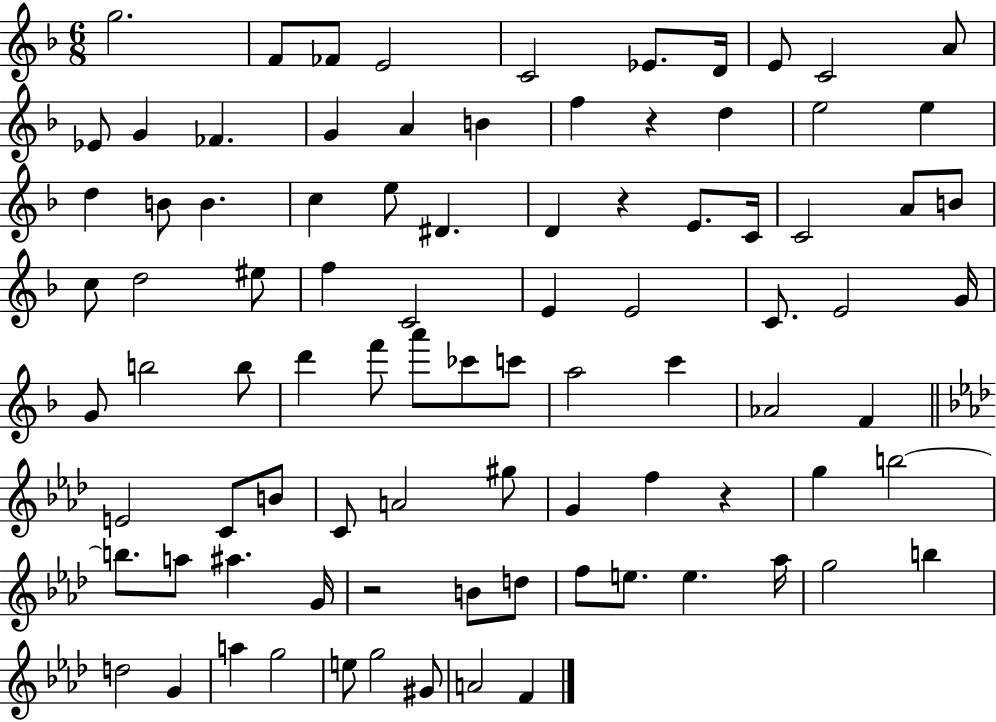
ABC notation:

X:1
T:
M:6/8
L:1/8
K:F
g6 | F _F E4 | C4 _E3/2 D/2 | E C4 A |
_E G2 _F3 | G2 A2 =B2 | f2 z2 d2 | e4 e2 |
d2 =B =B3 | c2 e ^D3 | D2 z2 E3/2 C/2 | C4 A =B |
c d4 ^e | f2 C4 | E2 E4 | C3/2 E4 G/2 |
G =b4 =b | d'2 f' a' _c' =c' | a4 c'2 | _A4 F2 ||
K:Ab
=E4 C =B | C =A4 ^g | G2 f2 z2 | g2 =b4- |
=b3/2 =a ^a3 G/2 | z4 =B =d | f =e3/2 =e3 a/2 | g4 =b2 |
=d4 G2 | =a2 g4 | =e g4 ^G | =A4 F2 |]